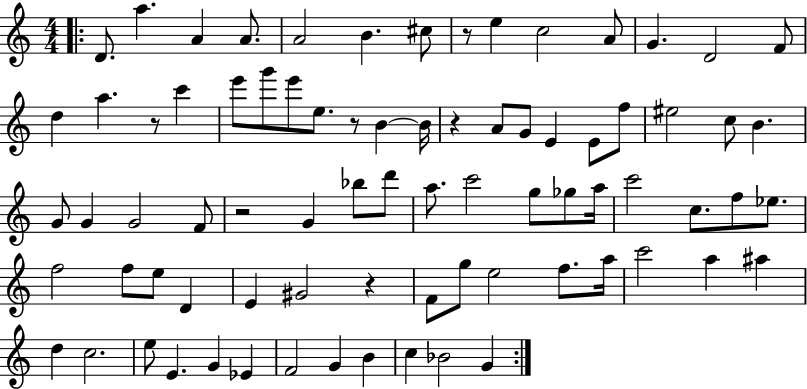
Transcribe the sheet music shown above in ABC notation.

X:1
T:
M:4/4
L:1/8
K:C
|: D3/2 a3 A2 A3/2 | A4 B3 ^c | z e2 c4 A | G3 D4 F |
d2 a3 z c'2 | e' g' e' e3/2 z B2- B/2 | z2 A G E2 E f | ^e4 c B3 |
G G2 G4 F | z4 G2 _b d' | a3/2 c'4 g _g a/2 | c'4 c3/2 f _e3/2 |
f4 f e D2 | E2 ^G4 z2 | F g e4 f3/2 a/2 | c'4 a2 ^a2 |
d2 c6 | e E3 G2 _E2 | F4 G2 B2 | c2 _B4 G2 :|